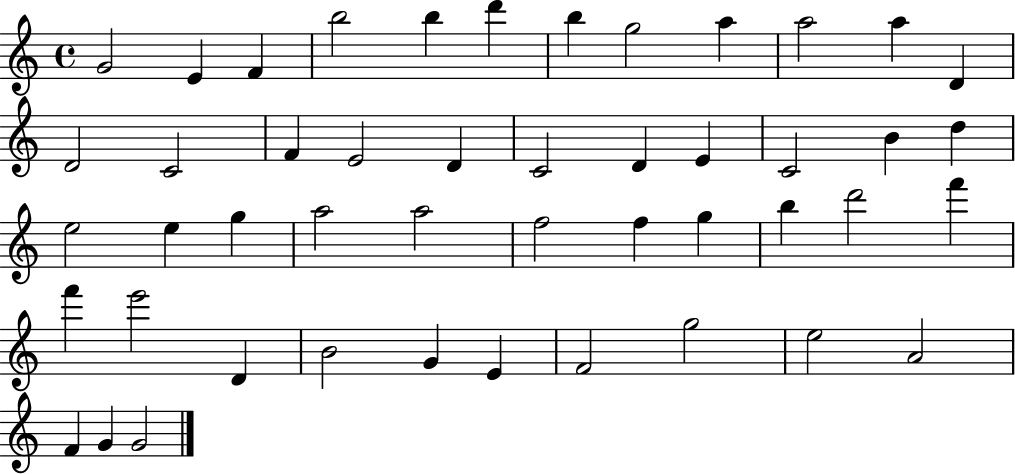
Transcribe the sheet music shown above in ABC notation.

X:1
T:
M:C
L:1/8
K:C
G4 E2 F2 | b4 b2 d'2 | b2 g4 a2 | a4 a2 D2 |
D4 C4 | F2 E4 D2 | C4 D2 E2 | C4 B2 d2 |
e4 e2 g2 | a4 a4 | f4 f2 g2 | b2 d'4 f'2 |
f'2 e'4 D2 | B4 G2 E2 | F4 g4 | e4 A4 |
F2 G2 G4 |]